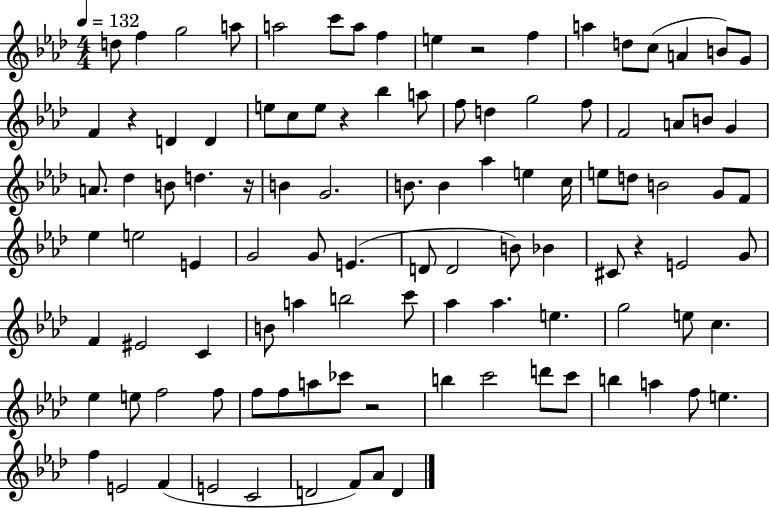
{
  \clef treble
  \numericTimeSignature
  \time 4/4
  \key aes \major
  \tempo 4 = 132
  d''8 f''4 g''2 a''8 | a''2 c'''8 a''8 f''4 | e''4 r2 f''4 | a''4 d''8 c''8( a'4 b'8) g'8 | \break f'4 r4 d'4 d'4 | e''8 c''8 e''8 r4 bes''4 a''8 | f''8 d''4 g''2 f''8 | f'2 a'8 b'8 g'4 | \break a'8. des''4 b'8 d''4. r16 | b'4 g'2. | b'8. b'4 aes''4 e''4 c''16 | e''8 d''8 b'2 g'8 f'8 | \break ees''4 e''2 e'4 | g'2 g'8 e'4.( | d'8 d'2 b'8) bes'4 | cis'8 r4 e'2 g'8 | \break f'4 eis'2 c'4 | b'8 a''4 b''2 c'''8 | aes''4 aes''4. e''4. | g''2 e''8 c''4. | \break ees''4 e''8 f''2 f''8 | f''8 f''8 a''8 ces'''8 r2 | b''4 c'''2 d'''8 c'''8 | b''4 a''4 f''8 e''4. | \break f''4 e'2 f'4( | e'2 c'2 | d'2 f'8) aes'8 d'4 | \bar "|."
}